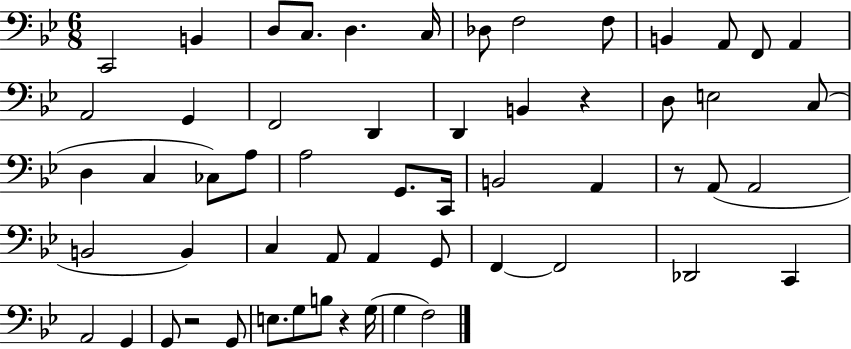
X:1
T:
M:6/8
L:1/8
K:Bb clef=bass
C,,4 =B,,2 | D, C,3/2 D,3 C,/2 | _D, F,4 F, | =B,,2 A,, F,, A,,2 |
A,,4 G,,2 | F,,4 D,,2 | D,,2 =B,,2 z2 | D, =E,4 (C, |
D,2 C,2 _C,) A, | A,4 G,,3/2 C,,/2 | =B,,4 A,,2 | z (A,, A,,4 |
=B,,4 =B,,2) | C,2 A,, A,,2 G,, | F,,2- F,,4 | _D,,4 C,,2 |
A,,4 G,,2 | G,, z4 G,, | =E,3/2 G, =B, z2 (G,/2 | G,2 F,4) |]